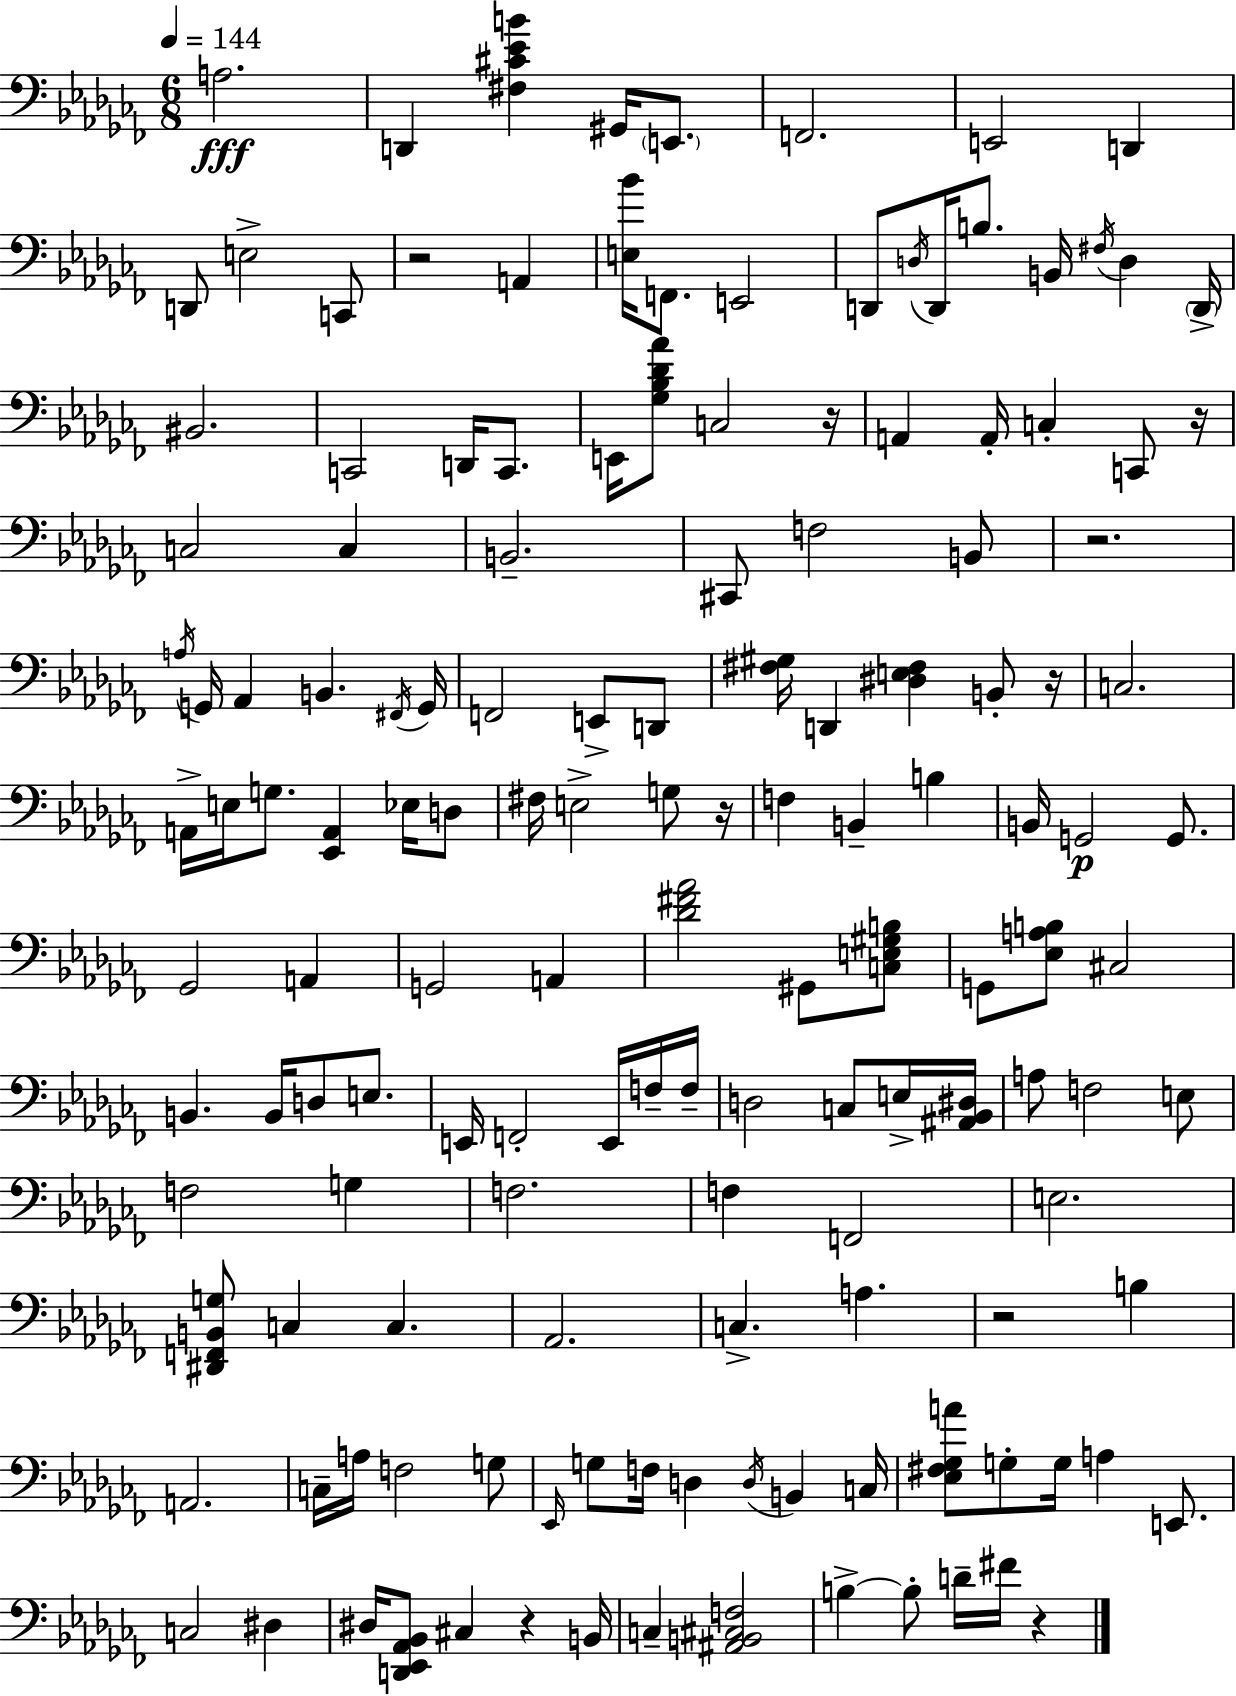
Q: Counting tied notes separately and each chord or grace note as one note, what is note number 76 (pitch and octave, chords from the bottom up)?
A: [C3,E3,G#3,B3]